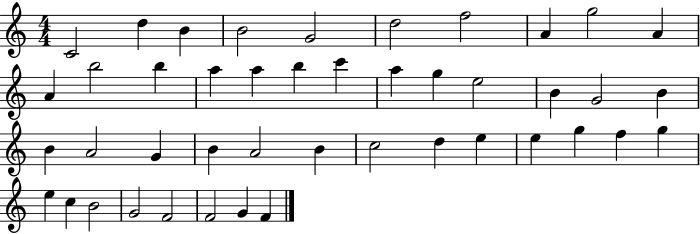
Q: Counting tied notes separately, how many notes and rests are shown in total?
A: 44